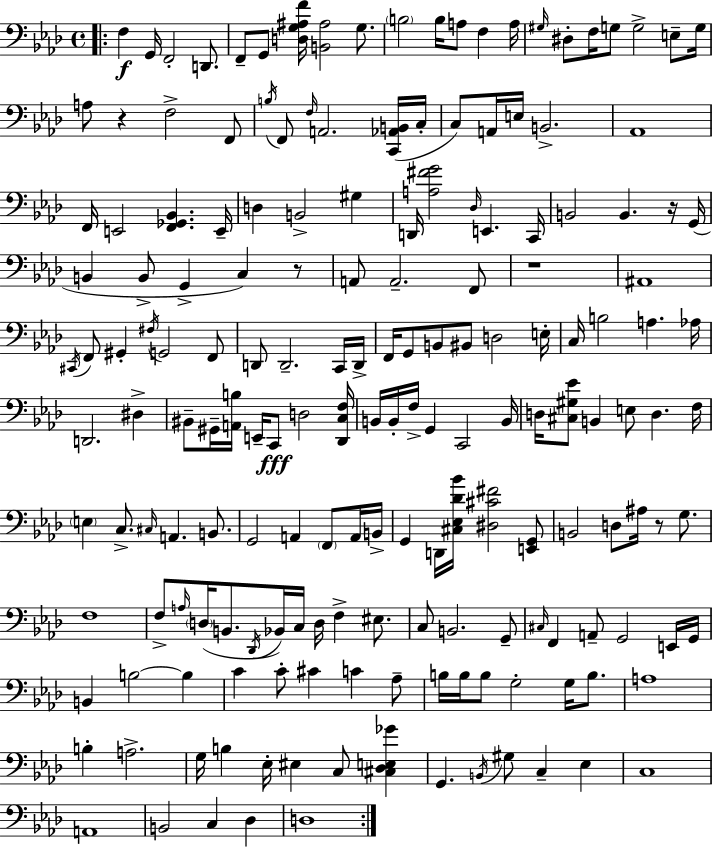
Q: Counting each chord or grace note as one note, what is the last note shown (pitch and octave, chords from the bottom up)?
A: D3